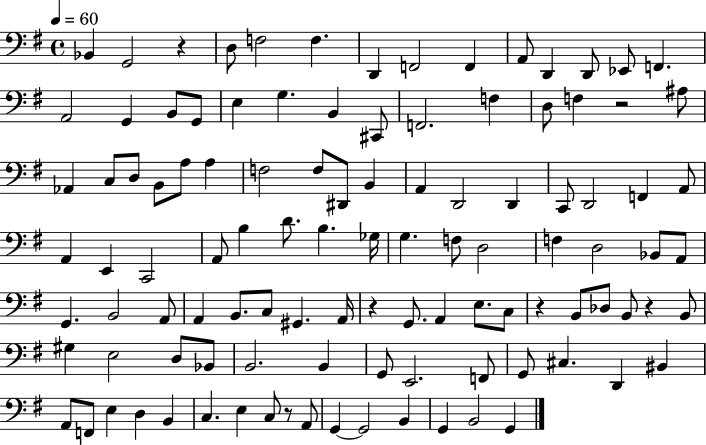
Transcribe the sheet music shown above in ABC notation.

X:1
T:
M:C
L:1/8
Q:1/4=60
K:G clef=bass
_B,,2 G,,4 z2 | D, =F,4 =F,3 | D,,2 =F,,4 =F,,2 | A,, D,,2 D,, _E,, =F,,3 |
A,,4 G,,2 B,, G,, | E,2 G,3 B,,2 ^C,, | =F,,6 =F,2 | D, =F,2 z4 ^A, |
_A,,2 C, D, B,, =A, =A,2 | =F,4 =F, ^D,, B,,2 | A,,2 D,,4 D,,2 | C,, D,,4 =F,,2 A,, |
A,,2 E,,2 C,,4 | A,, B,2 D3/2 B,3 _G,/2 | G,3 =F, D,4 | =F,2 D,4 _B,, A,, |
G,,3 B,,4 A,, | A,,2 B,,3/2 C, ^G,,3 A,,/2 | z2 G,,3/2 A,,2 E,3/2 C, | z2 B,, _D, B,, z2 B,, |
^G,2 E,4 D, _B,, | B,,6 B,,2 | G,, E,,6 =F,, | G,, ^C,3 D,,2 ^B,,2 |
A,, =F,, E,2 D,2 B,,2 | C,3 E,2 C, z A,, | G,,2- G,,4 B,,2 | G,,2 B,,4 G,,2 |]